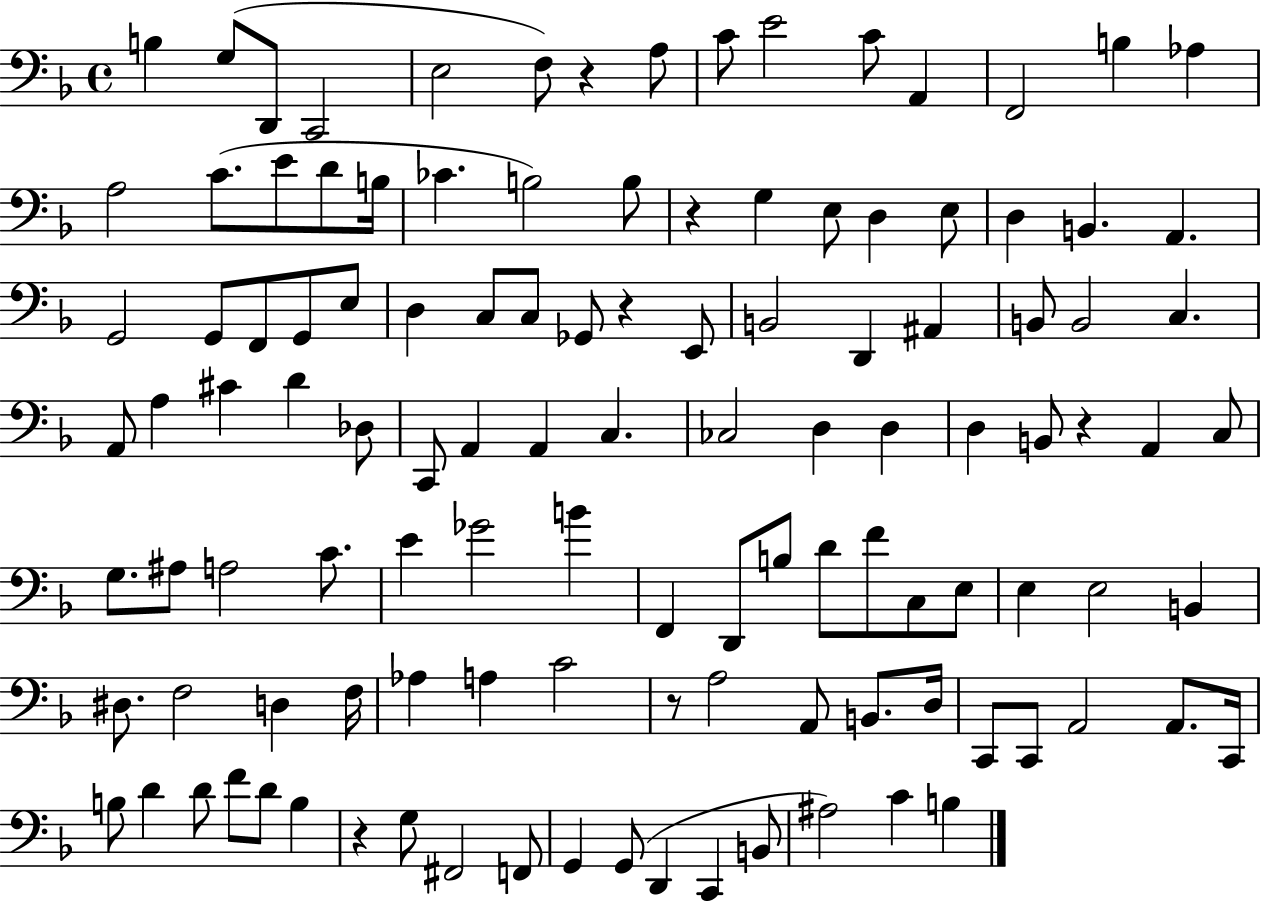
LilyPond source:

{
  \clef bass
  \time 4/4
  \defaultTimeSignature
  \key f \major
  b4 g8( d,8 c,2 | e2 f8) r4 a8 | c'8 e'2 c'8 a,4 | f,2 b4 aes4 | \break a2 c'8.( e'8 d'8 b16 | ces'4. b2) b8 | r4 g4 e8 d4 e8 | d4 b,4. a,4. | \break g,2 g,8 f,8 g,8 e8 | d4 c8 c8 ges,8 r4 e,8 | b,2 d,4 ais,4 | b,8 b,2 c4. | \break a,8 a4 cis'4 d'4 des8 | c,8 a,4 a,4 c4. | ces2 d4 d4 | d4 b,8 r4 a,4 c8 | \break g8. ais8 a2 c'8. | e'4 ges'2 b'4 | f,4 d,8 b8 d'8 f'8 c8 e8 | e4 e2 b,4 | \break dis8. f2 d4 f16 | aes4 a4 c'2 | r8 a2 a,8 b,8. d16 | c,8 c,8 a,2 a,8. c,16 | \break b8 d'4 d'8 f'8 d'8 b4 | r4 g8 fis,2 f,8 | g,4 g,8( d,4 c,4 b,8 | ais2) c'4 b4 | \break \bar "|."
}